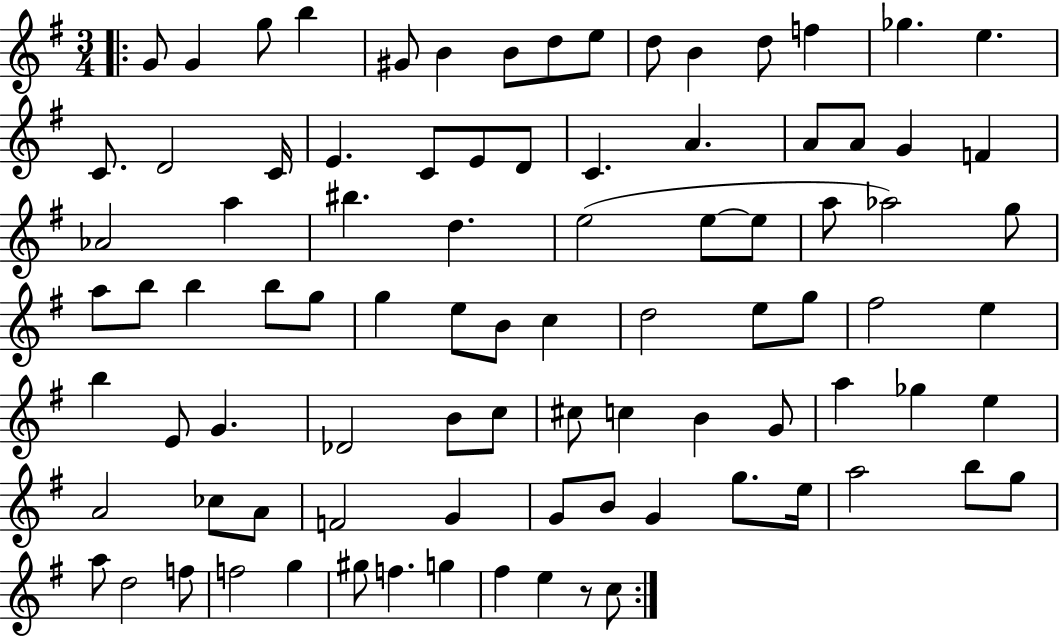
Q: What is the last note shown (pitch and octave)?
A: C5